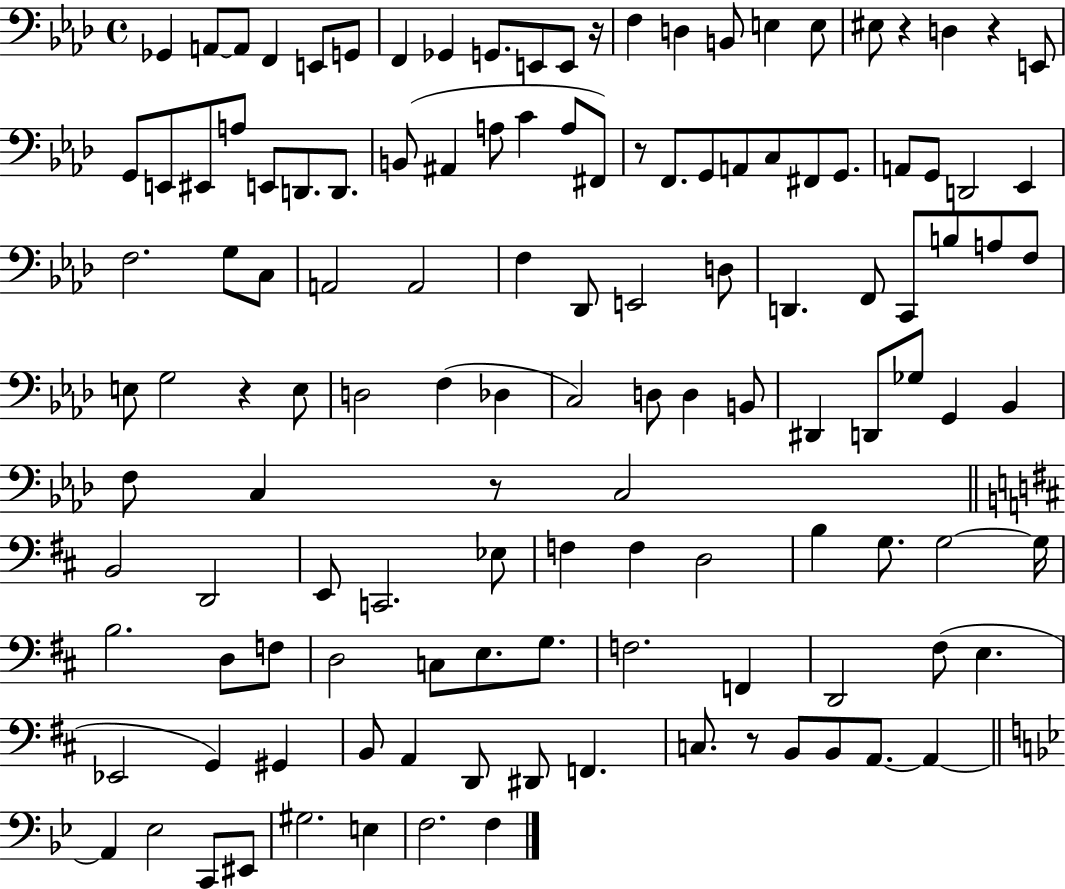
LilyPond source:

{
  \clef bass
  \time 4/4
  \defaultTimeSignature
  \key aes \major
  ges,4 a,8~ a,8 f,4 e,8 g,8 | f,4 ges,4 g,8. e,8 e,8 r16 | f4 d4 b,8 e4 e8 | eis8 r4 d4 r4 e,8 | \break g,8 e,8 eis,8 a8 e,8 d,8. d,8. | b,8( ais,4 a8 c'4 a8 fis,8) | r8 f,8. g,8 a,8 c8 fis,8 g,8. | a,8 g,8 d,2 ees,4 | \break f2. g8 c8 | a,2 a,2 | f4 des,8 e,2 d8 | d,4. f,8 c,8 b8 a8 f8 | \break e8 g2 r4 e8 | d2 f4( des4 | c2) d8 d4 b,8 | dis,4 d,8 ges8 g,4 bes,4 | \break f8 c4 r8 c2 | \bar "||" \break \key d \major b,2 d,2 | e,8 c,2. ees8 | f4 f4 d2 | b4 g8. g2~ g16 | \break b2. d8 f8 | d2 c8 e8. g8. | f2. f,4 | d,2 fis8( e4. | \break ees,2 g,4) gis,4 | b,8 a,4 d,8 dis,8 f,4. | c8. r8 b,8 b,8 a,8.~ a,4~ | \bar "||" \break \key g \minor a,4 ees2 c,8 eis,8 | gis2. e4 | f2. f4 | \bar "|."
}